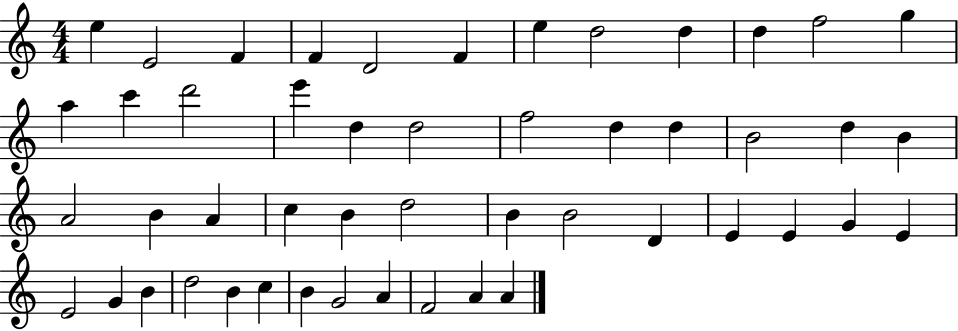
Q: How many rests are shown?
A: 0